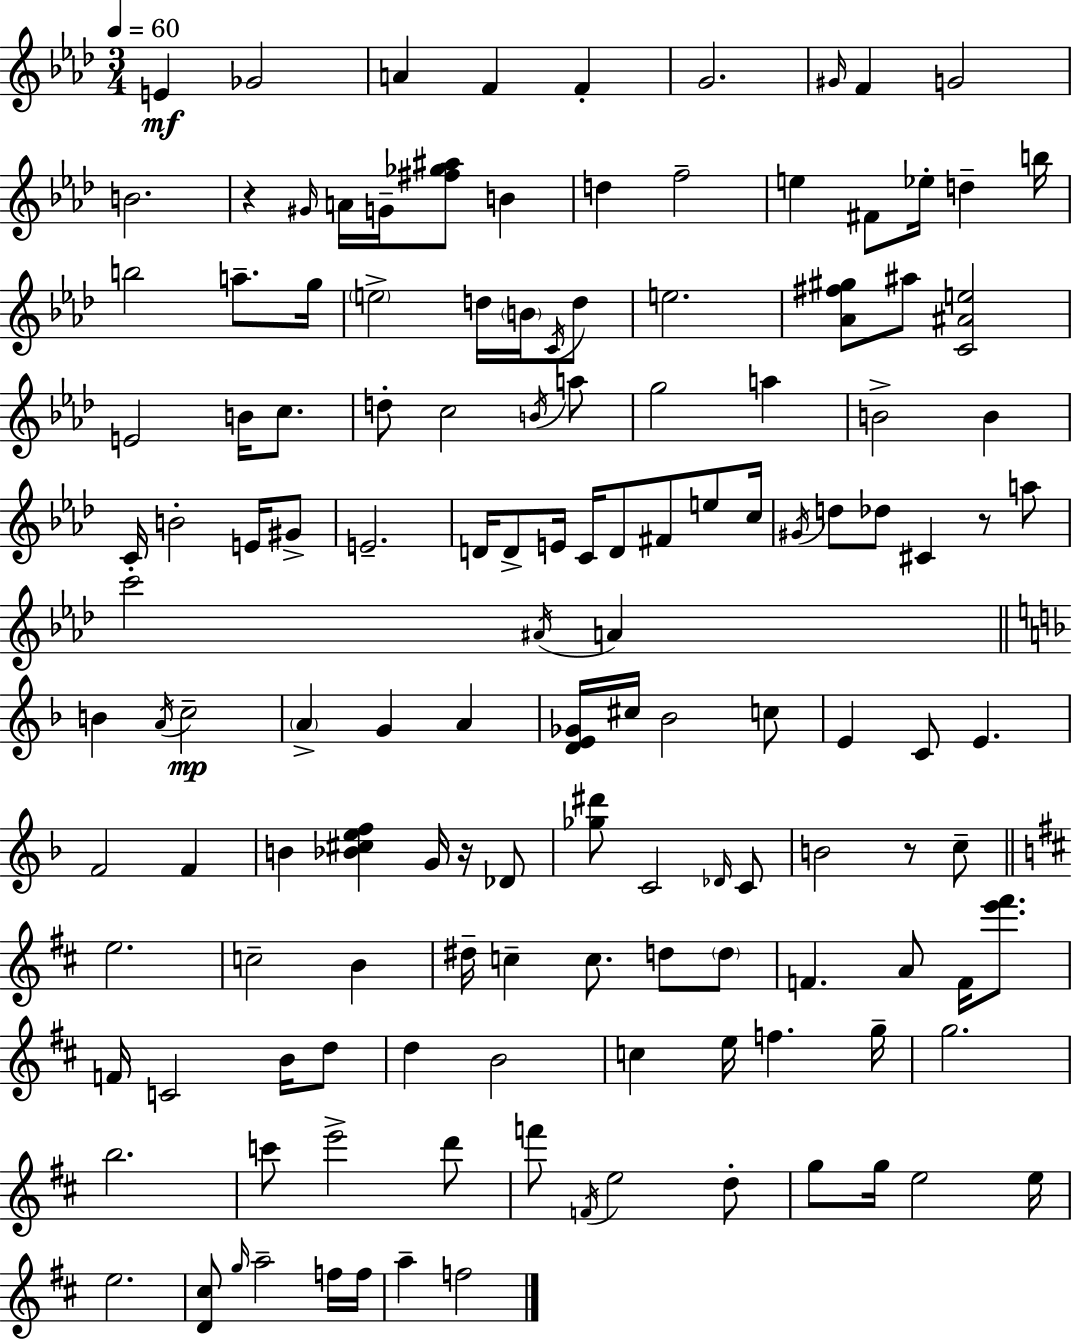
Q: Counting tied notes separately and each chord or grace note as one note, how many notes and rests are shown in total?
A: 138